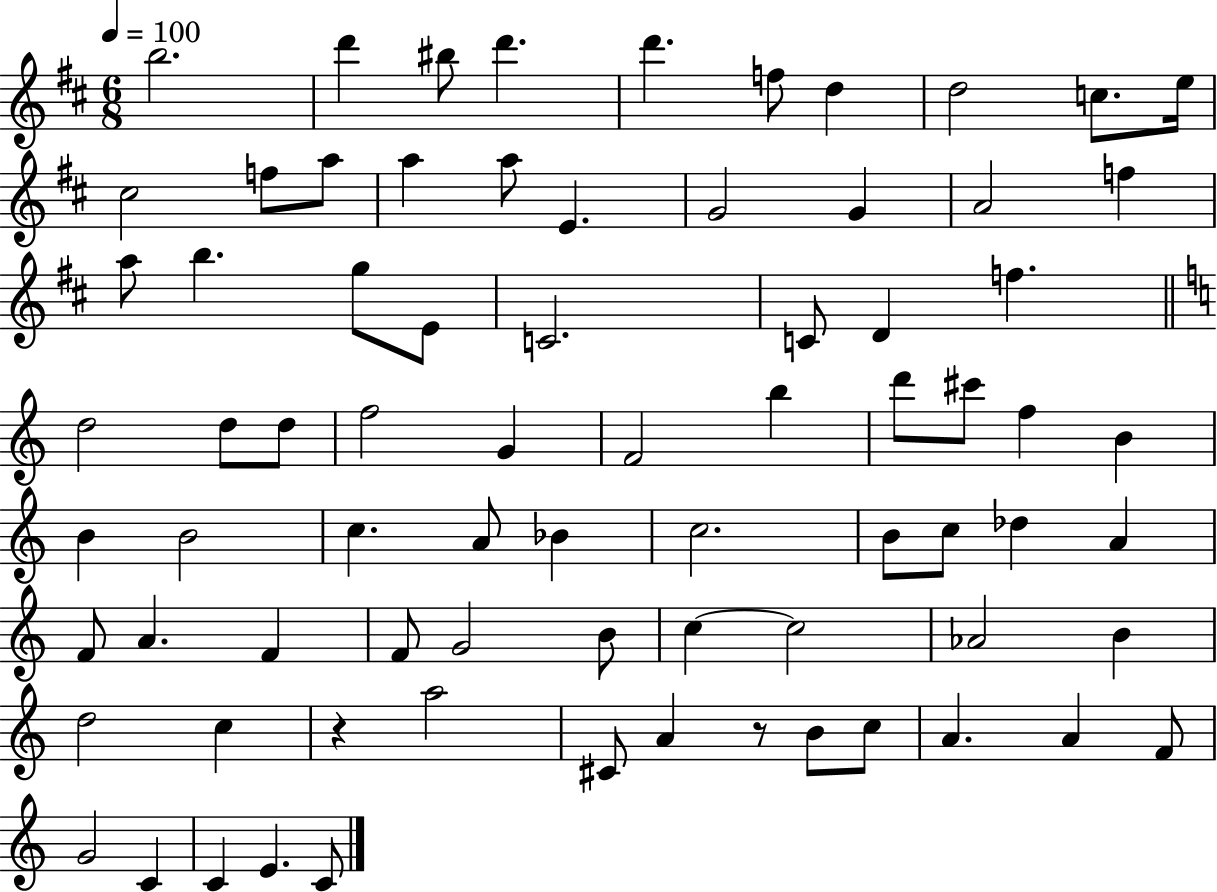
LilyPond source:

{
  \clef treble
  \numericTimeSignature
  \time 6/8
  \key d \major
  \tempo 4 = 100
  b''2. | d'''4 bis''8 d'''4. | d'''4. f''8 d''4 | d''2 c''8. e''16 | \break cis''2 f''8 a''8 | a''4 a''8 e'4. | g'2 g'4 | a'2 f''4 | \break a''8 b''4. g''8 e'8 | c'2. | c'8 d'4 f''4. | \bar "||" \break \key a \minor d''2 d''8 d''8 | f''2 g'4 | f'2 b''4 | d'''8 cis'''8 f''4 b'4 | \break b'4 b'2 | c''4. a'8 bes'4 | c''2. | b'8 c''8 des''4 a'4 | \break f'8 a'4. f'4 | f'8 g'2 b'8 | c''4~ c''2 | aes'2 b'4 | \break d''2 c''4 | r4 a''2 | cis'8 a'4 r8 b'8 c''8 | a'4. a'4 f'8 | \break g'2 c'4 | c'4 e'4. c'8 | \bar "|."
}